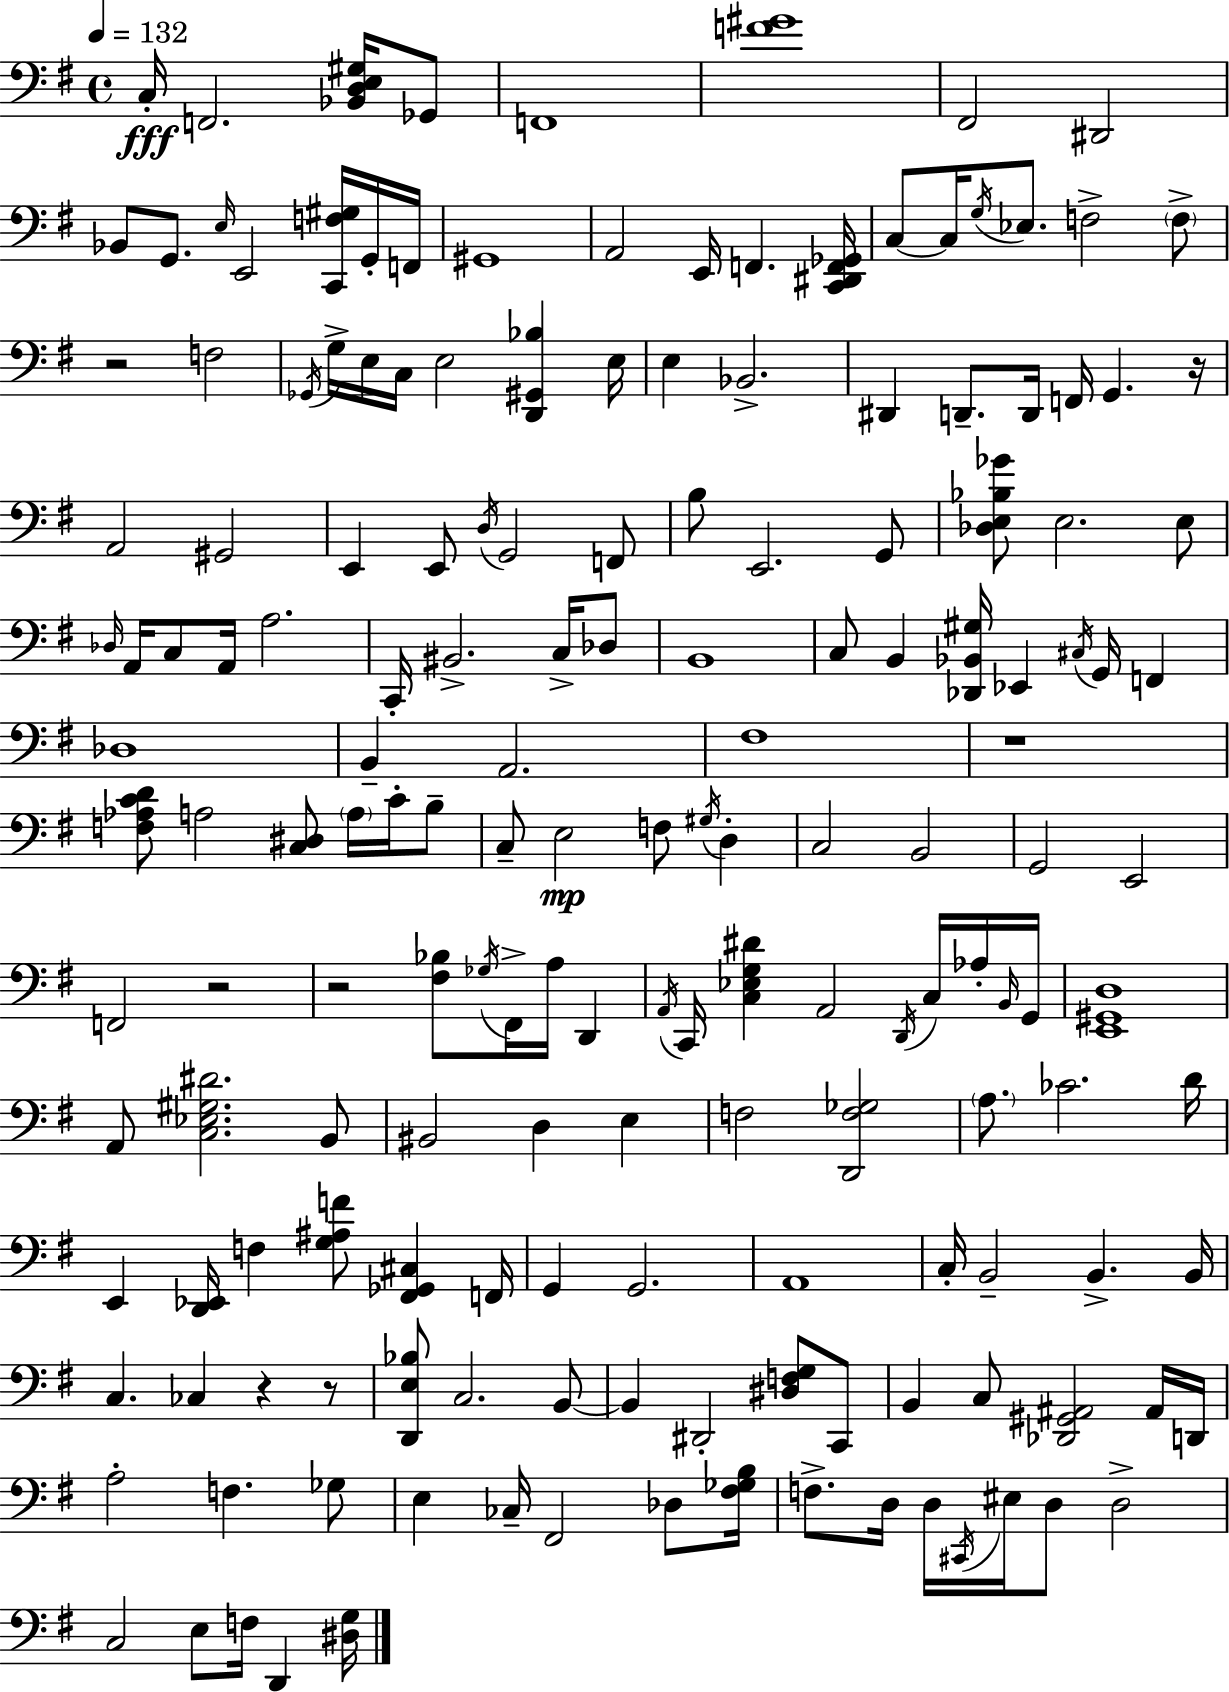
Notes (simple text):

C3/s F2/h. [Bb2,D3,E3,G#3]/s Gb2/e F2/w [F4,G#4]/w F#2/h D#2/h Bb2/e G2/e. {E3/s} E2/h [C2,F3,G#3]/s G2/s F2/s G#2/w A2/h E2/s F2/q. [C2,D#2,F2,Gb2]/s C3/e C3/s {G3/s} Eb3/e. F3/h F3/e R/h F3/h {Gb2/s} G3/s E3/s C3/s E3/h [D2,G#2,Bb3]/q E3/s E3/q Bb2/h. D#2/q D2/e. D2/s F2/s G2/q. R/s A2/h G#2/h E2/q E2/e {D3/s} G2/h F2/e B3/e E2/h. G2/e [Db3,E3,Bb3,Gb4]/e E3/h. E3/e {Db3/s} A2/s C3/e A2/s A3/h. C2/s B#2/h. C3/s Db3/e B2/w C3/e B2/q [Db2,Bb2,G#3]/s Eb2/q {C#3/s} G2/s F2/q Db3/w B2/q A2/h. F#3/w R/w [F3,Ab3,C4,D4]/e A3/h [C3,D#3]/e A3/s C4/s B3/e C3/e E3/h F3/e {G#3/s} D3/q C3/h B2/h G2/h E2/h F2/h R/h R/h [F#3,Bb3]/e {Gb3/s} F#2/s A3/s D2/q {A2/s} C2/s [C3,Eb3,G3,D#4]/q A2/h {D2/s} C3/s Ab3/s {B2/s} G2/s [E2,G#2,D3]/w A2/e [C3,Eb3,G#3,D#4]/h. B2/e B#2/h D3/q E3/q F3/h [D2,F3,Gb3]/h A3/e. Cb4/h. D4/s E2/q [D2,Eb2]/s F3/q [G3,A#3,F4]/e [F#2,Gb2,C#3]/q F2/s G2/q G2/h. A2/w C3/s B2/h B2/q. B2/s C3/q. Cb3/q R/q R/e [D2,E3,Bb3]/e C3/h. B2/e B2/q D#2/h [D#3,F3,G3]/e C2/e B2/q C3/e [Db2,G#2,A#2]/h A#2/s D2/s A3/h F3/q. Gb3/e E3/q Cb3/s F#2/h Db3/e [F#3,Gb3,B3]/s F3/e. D3/s D3/s {C#2/s} E#3/s D3/e D3/h C3/h E3/e F3/s D2/q [D#3,G3]/s